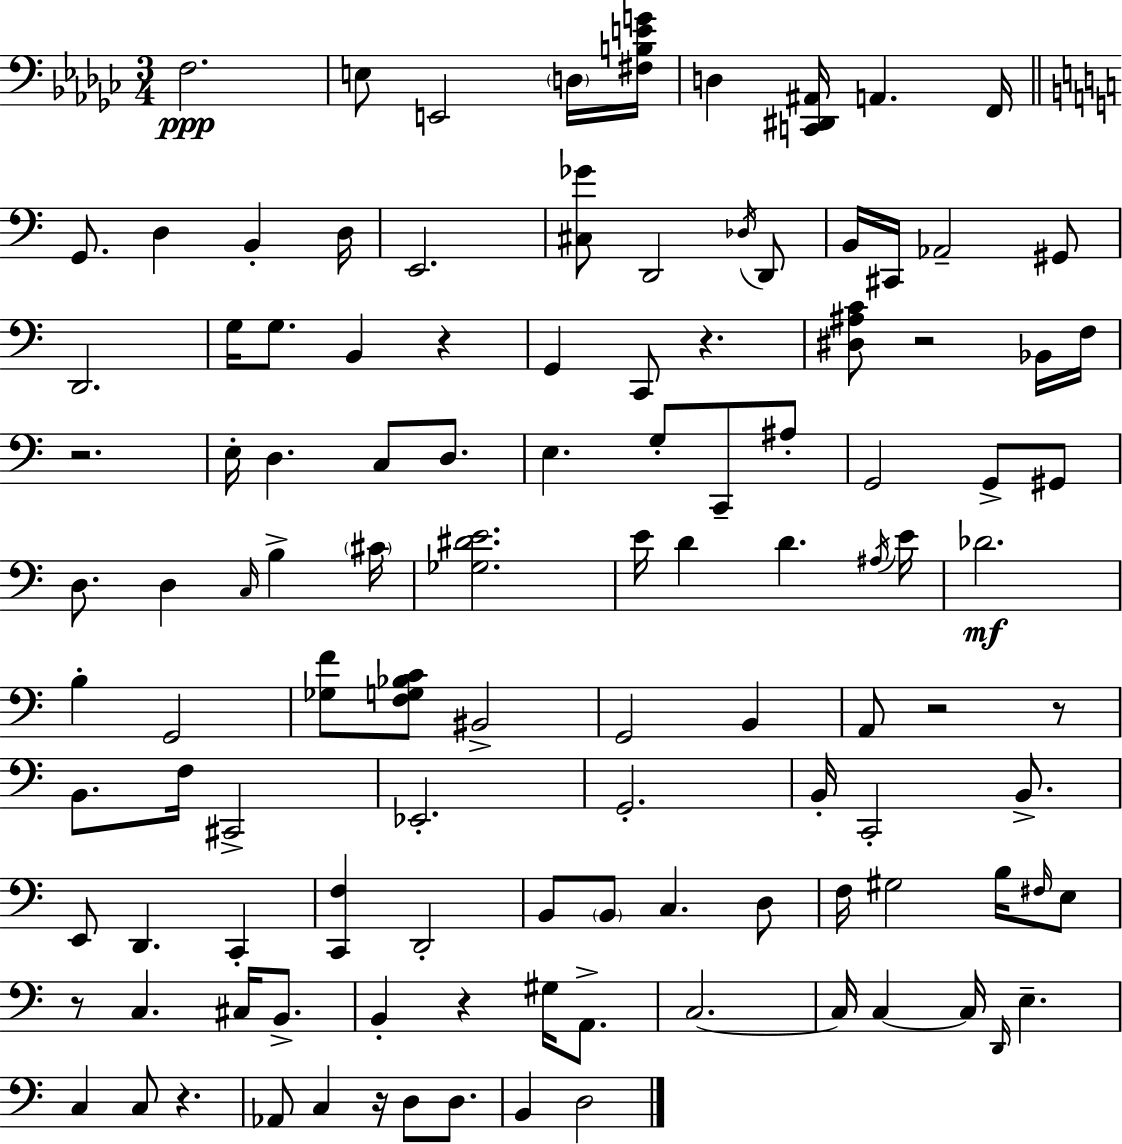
F3/h. E3/e E2/h D3/s [F#3,B3,E4,G4]/s D3/q [C2,D#2,A#2]/s A2/q. F2/s G2/e. D3/q B2/q D3/s E2/h. [C#3,Gb4]/e D2/h {Db3/s} D2/e B2/s C#2/s Ab2/h G#2/e D2/h. G3/s G3/e. B2/q R/q G2/q C2/e R/q. [D#3,A#3,C4]/e R/h Bb2/s F3/s R/h. E3/s D3/q. C3/e D3/e. E3/q. G3/e C2/e A#3/e G2/h G2/e G#2/e D3/e. D3/q {C3/s} B3/q C#4/s [Gb3,D#4,E4]/h. E4/s D4/q D4/q. {A#3/s} E4/s Db4/h. B3/q G2/h [Gb3,F4]/e [F3,G3,Bb3,C4]/e B#2/h G2/h B2/q A2/e R/h R/e B2/e. F3/s C#2/h Eb2/h. G2/h. B2/s C2/h B2/e. E2/e D2/q. C2/q [C2,F3]/q D2/h B2/e B2/e C3/q. D3/e F3/s G#3/h B3/s {F#3/s} E3/e R/e C3/q. C#3/s B2/e. B2/q R/q G#3/s A2/e. C3/h. C3/s C3/q C3/s {D2/s} E3/q. C3/q C3/e R/q. Ab2/e C3/q R/s D3/e D3/e. B2/q D3/h